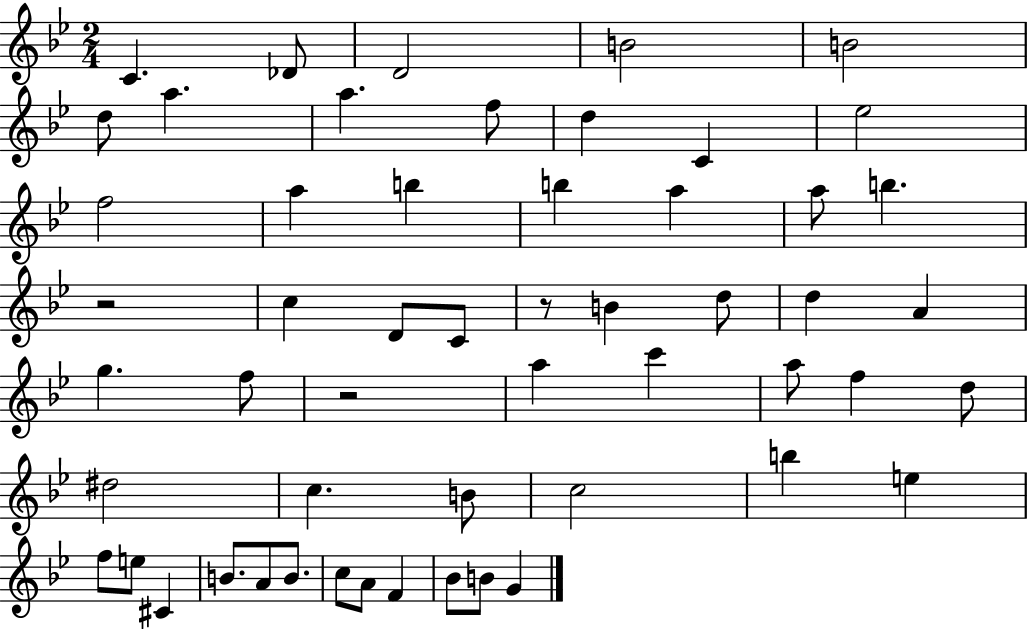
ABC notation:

X:1
T:
M:2/4
L:1/8
K:Bb
C3 _D | D4 | =B4 | =B4 |
d a3 | a3 f | d2 C2 | e4 |
f4 | a2 =b2 | =b2 a2 | a =b3 |
z4 | c2 D C | z =B2 d | d2 A2 |
g3 f | z4 | a2 c'2 | a f2 d |
^d4 | c3 =B | c4 | =b2 =e2 |
f =e ^C2 | =B3/2 A =B3/2 | c A F2 | B =B G2 |]